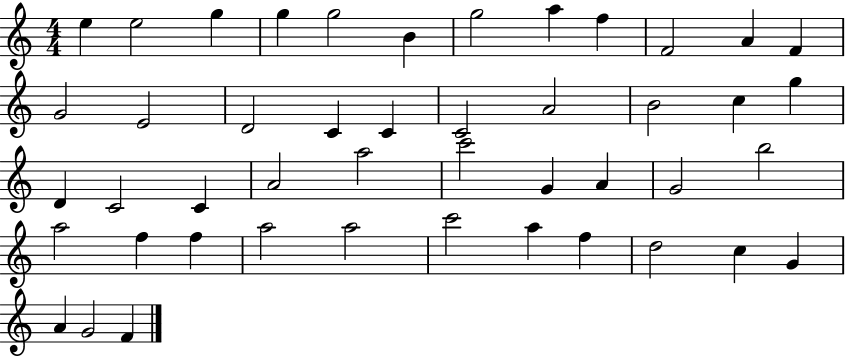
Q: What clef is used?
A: treble